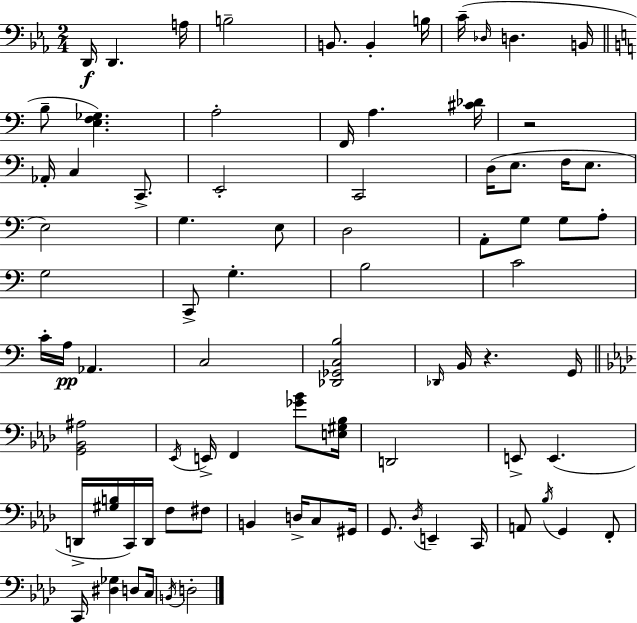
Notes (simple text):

D2/s D2/q. A3/s B3/h B2/e. B2/q B3/s C4/s {Db3/s} D3/q. B2/s B3/e [E3,F3,Gb3]/q. A3/h F2/s A3/q. [C#4,Db4]/s R/h Ab2/s C3/q C2/e. E2/h C2/h D3/s E3/e. F3/s E3/e. E3/h G3/q. E3/e D3/h A2/e G3/e G3/e A3/e G3/h C2/e G3/q. B3/h C4/h C4/s A3/s Ab2/q. C3/h [Db2,Gb2,C3,B3]/h {Db2/s} B2/s R/q. G2/s [G2,Bb2,A#3]/h {Eb2/s} E2/s F2/q [Gb4,Bb4]/e [E3,G#3,Bb3]/s D2/h E2/e E2/q. D2/s [G#3,B3]/s C2/s D2/s F3/e F#3/e B2/q D3/s C3/e G#2/s G2/e. {Db3/s} E2/q C2/s A2/e {Bb3/s} G2/q F2/e C2/s [D#3,Gb3]/q D3/e C3/s {B2/s} D3/h